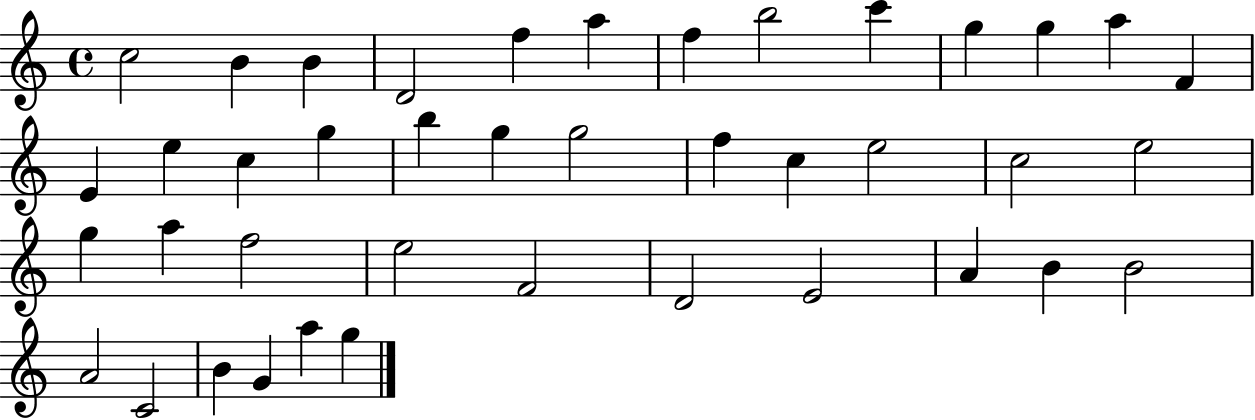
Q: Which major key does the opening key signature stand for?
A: C major